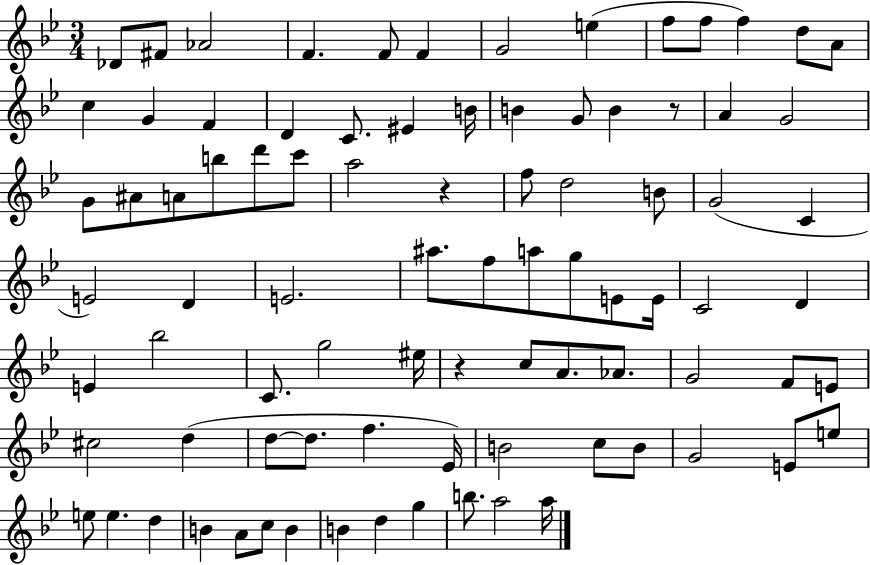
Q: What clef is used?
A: treble